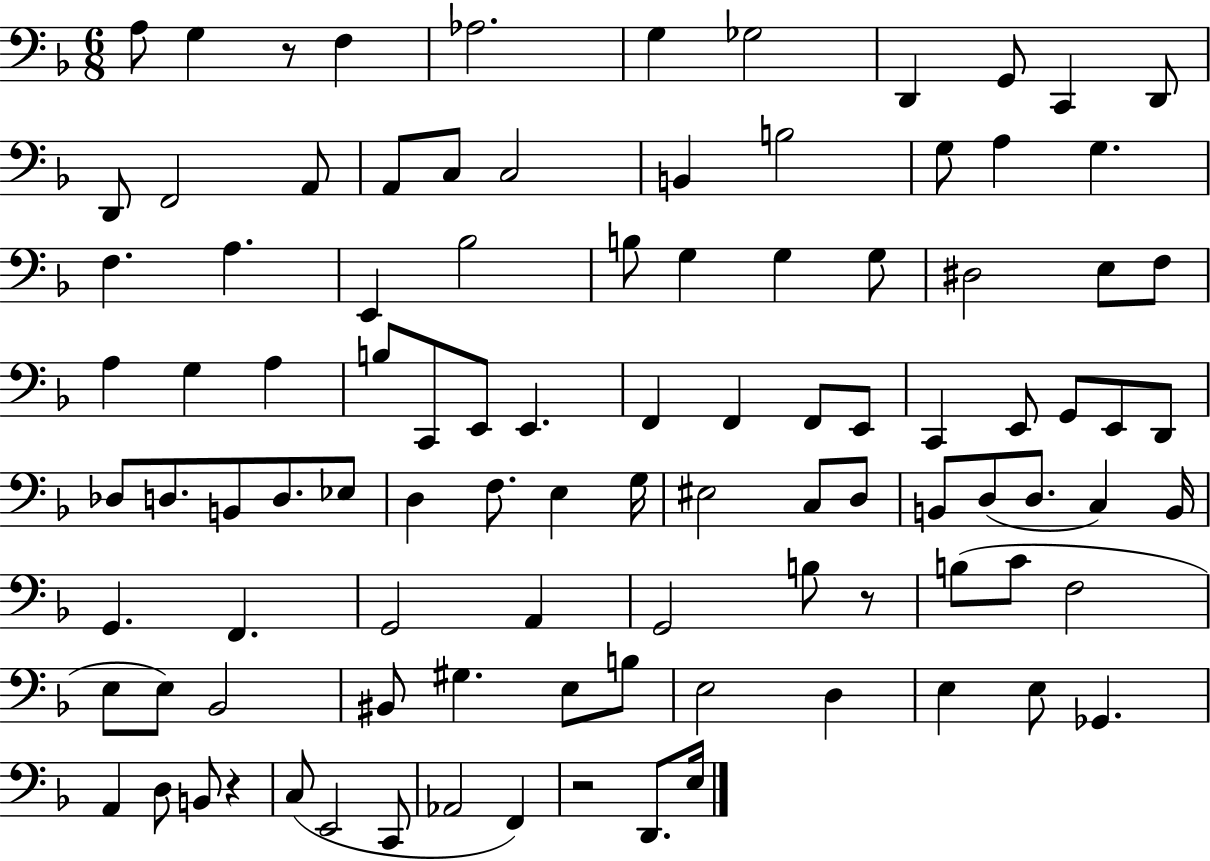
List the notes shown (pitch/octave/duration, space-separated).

A3/e G3/q R/e F3/q Ab3/h. G3/q Gb3/h D2/q G2/e C2/q D2/e D2/e F2/h A2/e A2/e C3/e C3/h B2/q B3/h G3/e A3/q G3/q. F3/q. A3/q. E2/q Bb3/h B3/e G3/q G3/q G3/e D#3/h E3/e F3/e A3/q G3/q A3/q B3/e C2/e E2/e E2/q. F2/q F2/q F2/e E2/e C2/q E2/e G2/e E2/e D2/e Db3/e D3/e. B2/e D3/e. Eb3/e D3/q F3/e. E3/q G3/s E#3/h C3/e D3/e B2/e D3/e D3/e. C3/q B2/s G2/q. F2/q. G2/h A2/q G2/h B3/e R/e B3/e C4/e F3/h E3/e E3/e Bb2/h B#2/e G#3/q. E3/e B3/e E3/h D3/q E3/q E3/e Gb2/q. A2/q D3/e B2/e R/q C3/e E2/h C2/e Ab2/h F2/q R/h D2/e. E3/s